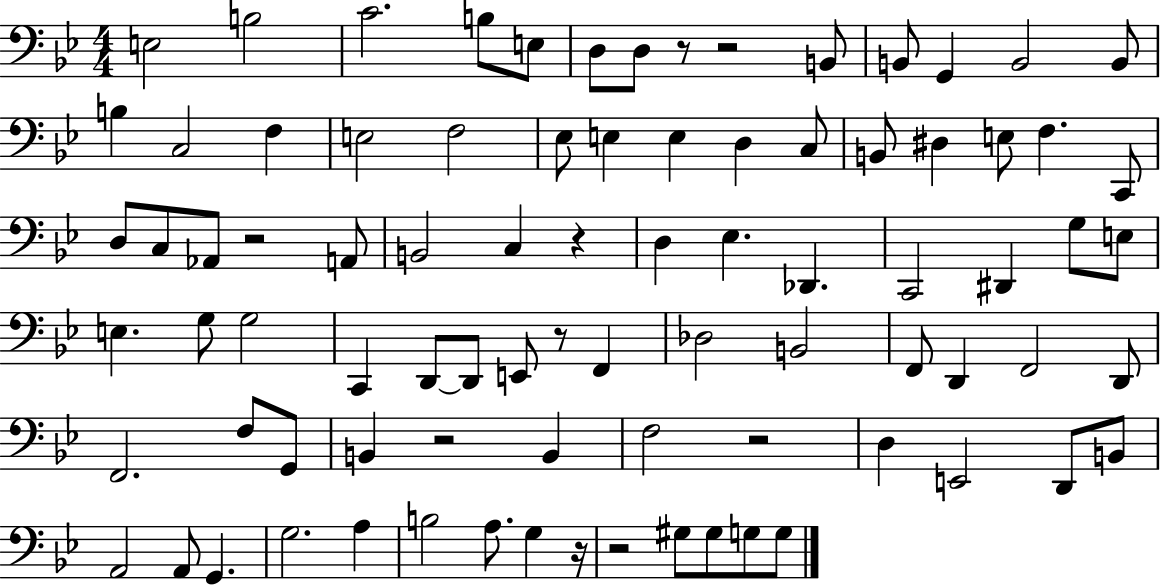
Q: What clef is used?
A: bass